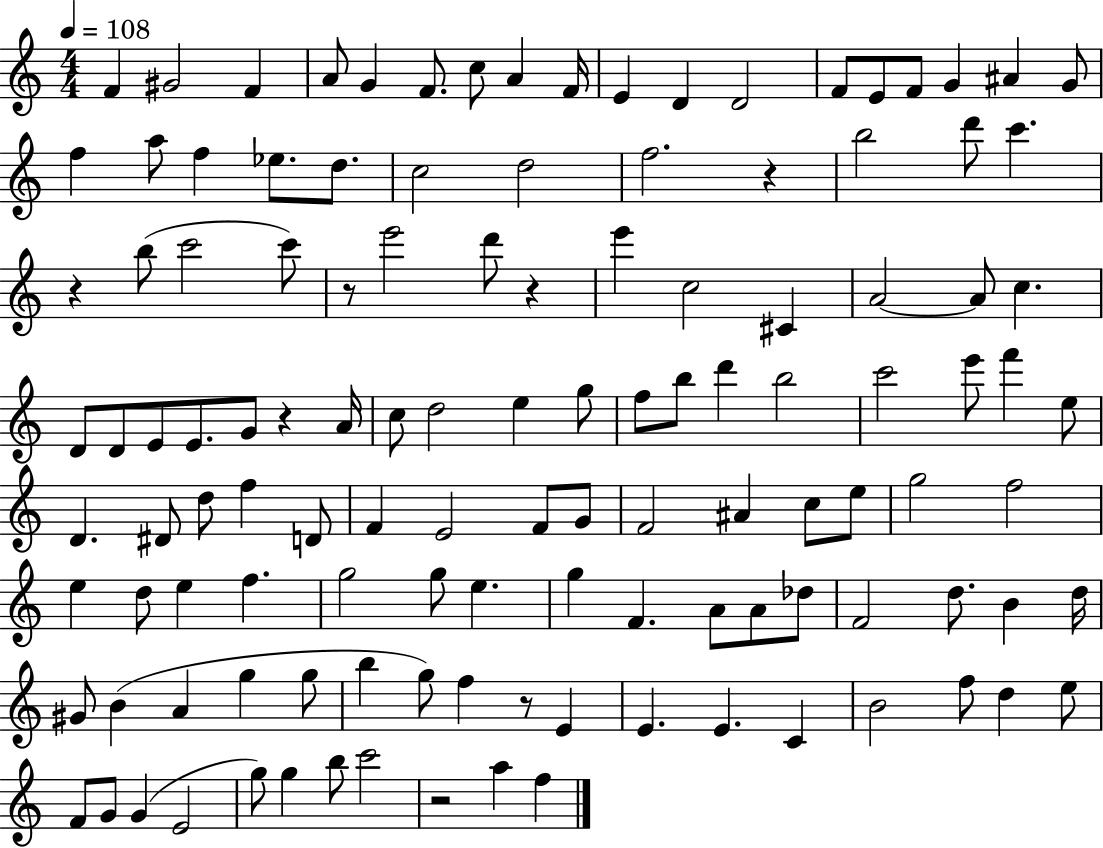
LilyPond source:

{
  \clef treble
  \numericTimeSignature
  \time 4/4
  \key c \major
  \tempo 4 = 108
  f'4 gis'2 f'4 | a'8 g'4 f'8. c''8 a'4 f'16 | e'4 d'4 d'2 | f'8 e'8 f'8 g'4 ais'4 g'8 | \break f''4 a''8 f''4 ees''8. d''8. | c''2 d''2 | f''2. r4 | b''2 d'''8 c'''4. | \break r4 b''8( c'''2 c'''8) | r8 e'''2 d'''8 r4 | e'''4 c''2 cis'4 | a'2~ a'8 c''4. | \break d'8 d'8 e'8 e'8. g'8 r4 a'16 | c''8 d''2 e''4 g''8 | f''8 b''8 d'''4 b''2 | c'''2 e'''8 f'''4 e''8 | \break d'4. dis'8 d''8 f''4 d'8 | f'4 e'2 f'8 g'8 | f'2 ais'4 c''8 e''8 | g''2 f''2 | \break e''4 d''8 e''4 f''4. | g''2 g''8 e''4. | g''4 f'4. a'8 a'8 des''8 | f'2 d''8. b'4 d''16 | \break gis'8 b'4( a'4 g''4 g''8 | b''4 g''8) f''4 r8 e'4 | e'4. e'4. c'4 | b'2 f''8 d''4 e''8 | \break f'8 g'8 g'4( e'2 | g''8) g''4 b''8 c'''2 | r2 a''4 f''4 | \bar "|."
}